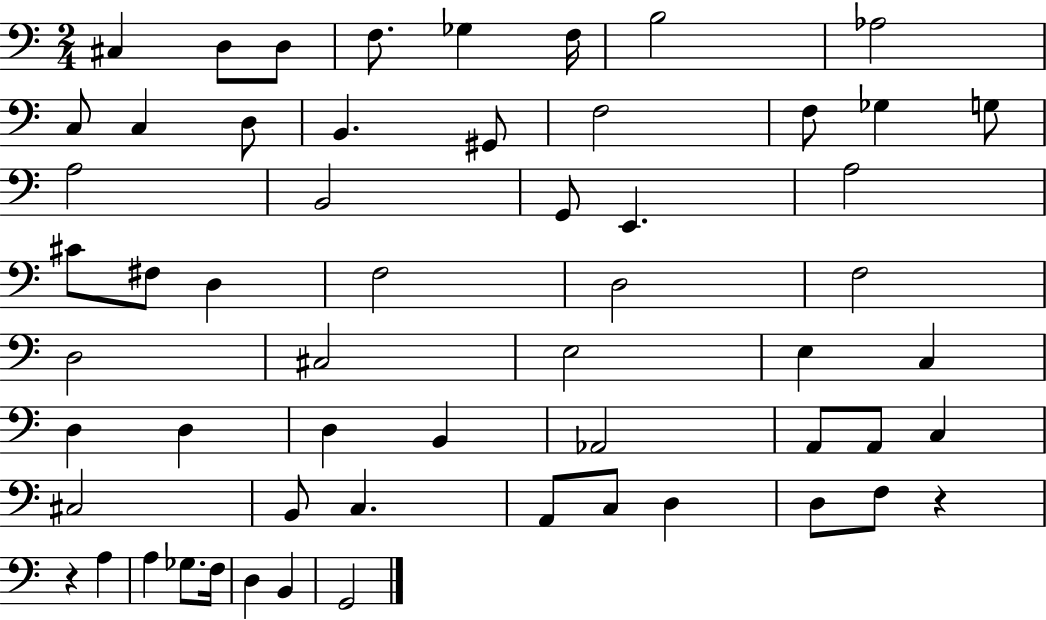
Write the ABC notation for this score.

X:1
T:
M:2/4
L:1/8
K:C clef=bass
^C,2 D, D, | F,3/2 _G,2 F,/2 | B,4 | _A,4 |
C, C,2 D, | B,,3 ^G,, | F,4 | F, _G,2 =G, |
A,4 | B,,4 | G,, E,,3 | A,4 |
^C ^F, D,2 | F,4 | D,4 | F,4 |
D,4 | ^C,4 | E,4 | E,2 C,2 |
D,2 D,2 | D,2 B,,2 | _A,,4 | A,, A,, C,2 |
^C,4 | B,, C,3 | A,, C, D,2 | D, F, z2 |
z2 A,2 | A,2 _G,3/2 F,/2 | D,2 B,,2 | G,,4 |]